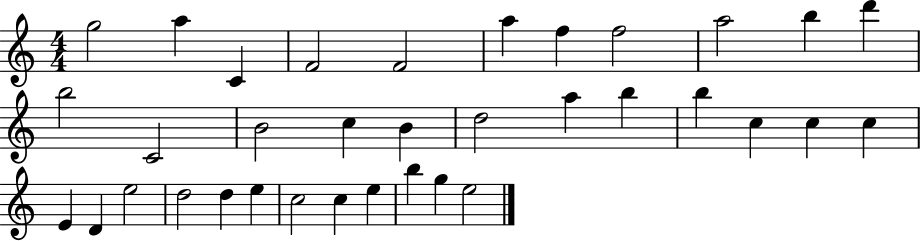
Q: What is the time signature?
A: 4/4